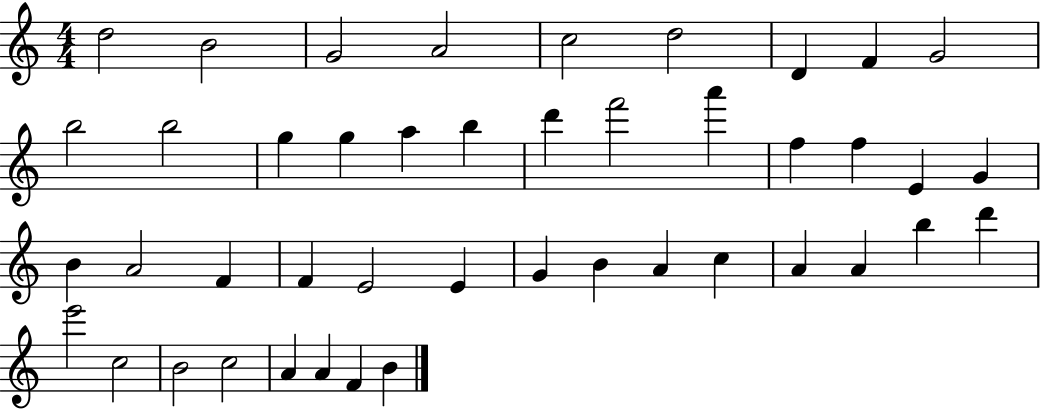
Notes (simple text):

D5/h B4/h G4/h A4/h C5/h D5/h D4/q F4/q G4/h B5/h B5/h G5/q G5/q A5/q B5/q D6/q F6/h A6/q F5/q F5/q E4/q G4/q B4/q A4/h F4/q F4/q E4/h E4/q G4/q B4/q A4/q C5/q A4/q A4/q B5/q D6/q E6/h C5/h B4/h C5/h A4/q A4/q F4/q B4/q